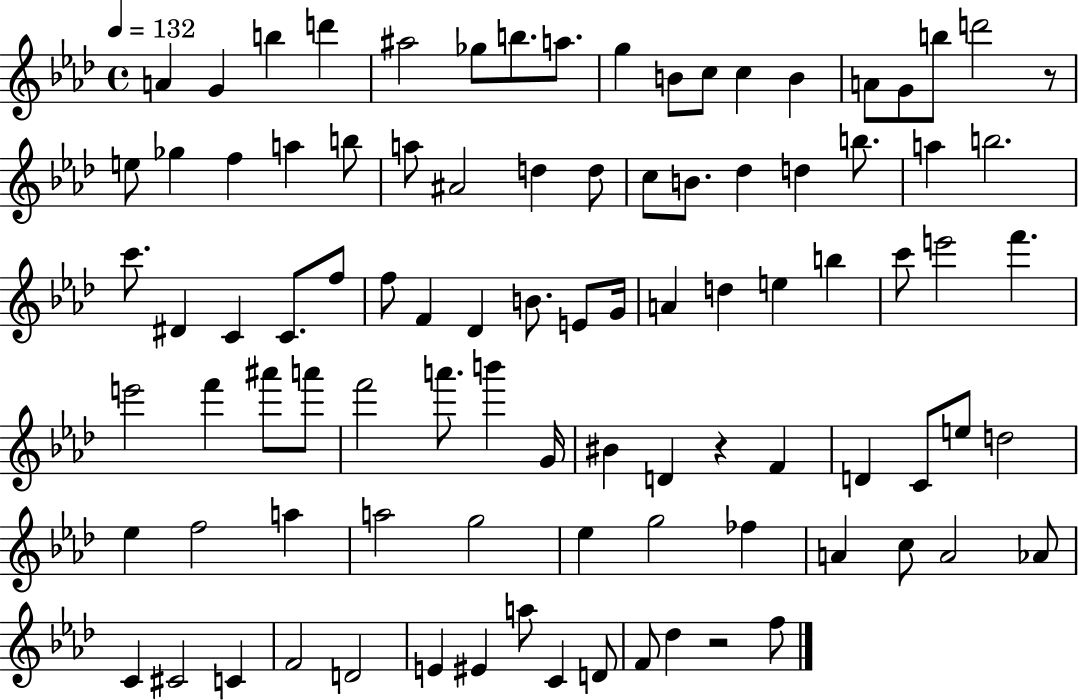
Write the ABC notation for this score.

X:1
T:
M:C
L:1/8
Q:1/4=132
K:Ab
=A2 G2 =b2 =d'2 | ^a4 _g =b3/2 =a3/2 | g2 =B c c2 =B2 | =A G =b =d'4 z |
=e _g2 f2 =a2 =b | =a ^A4 =d2 =d | c =B3/2 d2 =d2 =b3/2 | =a2 =b6 |
c'3/2 ^D2 C2 C3/2 f | f F2 D2 =B3/2 =E G/2 | =A2 =d2 =e2 =b2 | c' =e'4 f'3 |
=e'4 f'2 ^a' =a' | f'4 =a'3/2 =b'2 G/2 | ^B2 =D2 z2 F2 | =D2 C =e =d4 |
e2 f4 =a2 | =a4 g4 | e2 g4 _f2 | =A2 c =A4 _A |
C2 ^C4 =C2 | F4 =D4 | =E2 ^E2 =a C2 =D | F d2 z4 f |]